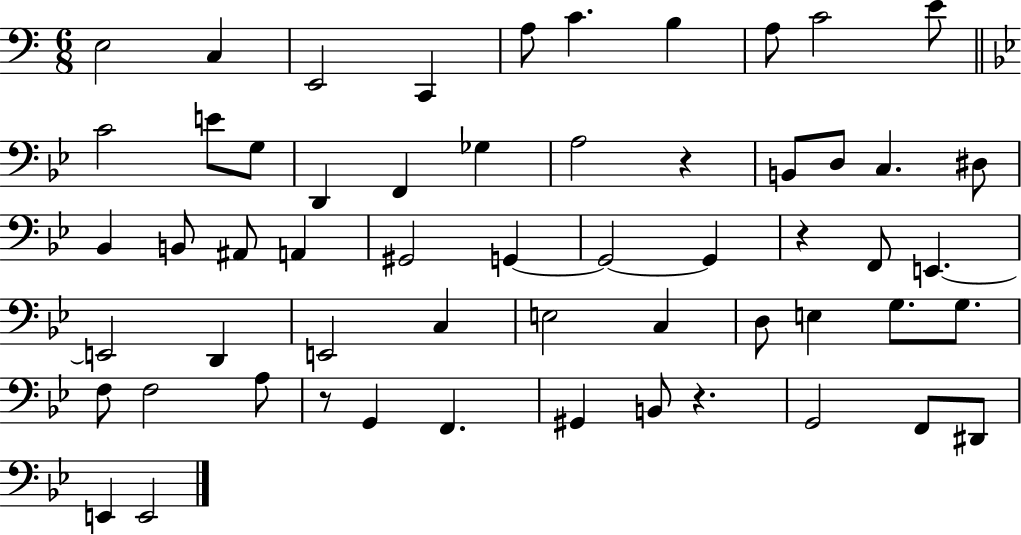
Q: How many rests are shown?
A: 4